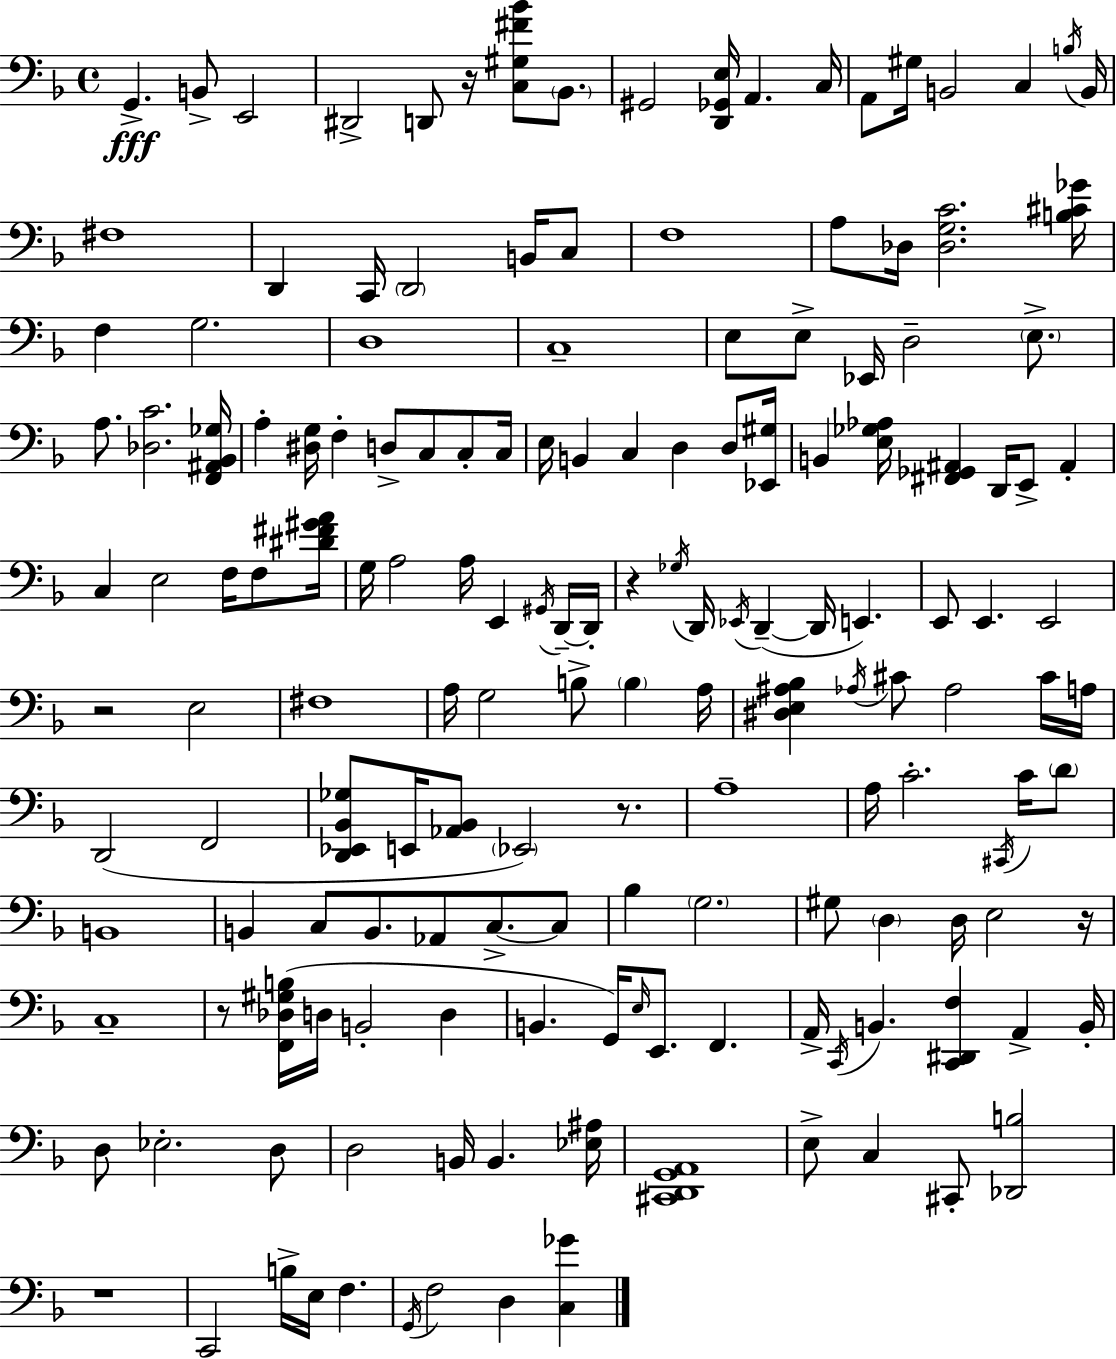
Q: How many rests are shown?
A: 7